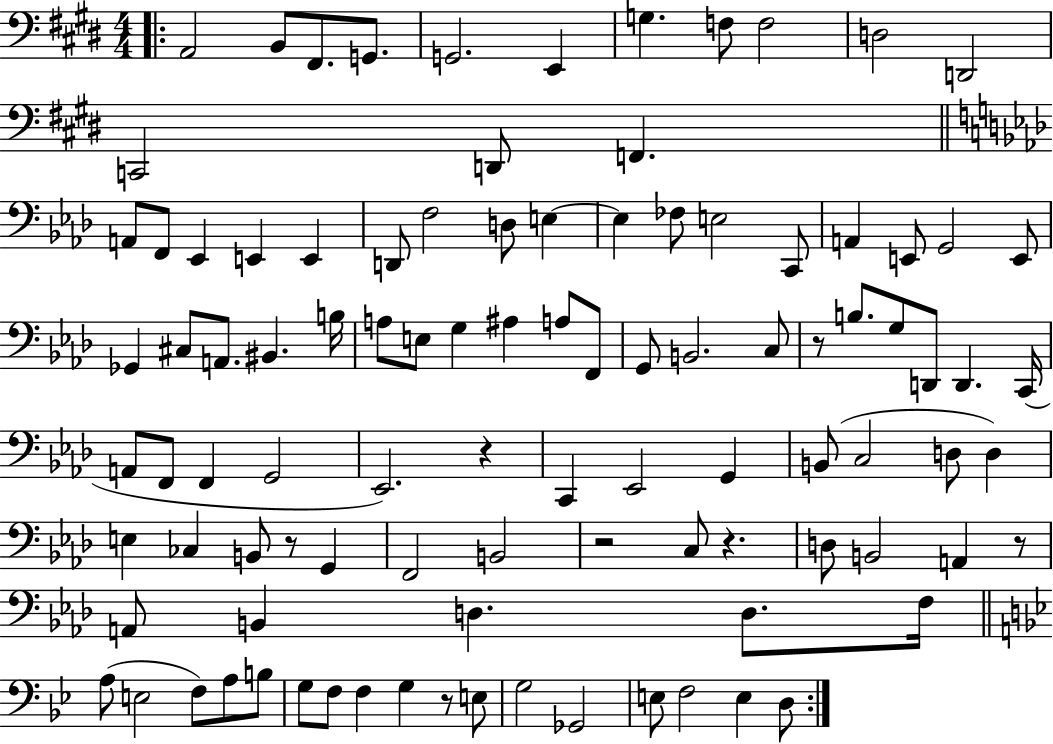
{
  \clef bass
  \numericTimeSignature
  \time 4/4
  \key e \major
  \repeat volta 2 { \bar ".|:" a,2 b,8 fis,8. g,8. | g,2. e,4 | g4. f8 f2 | d2 d,2 | \break c,2 d,8 f,4. | \bar "||" \break \key aes \major a,8 f,8 ees,4 e,4 e,4 | d,8 f2 d8 e4~ | e4 fes8 e2 c,8 | a,4 e,8 g,2 e,8 | \break ges,4 cis8 a,8. bis,4. b16 | a8 e8 g4 ais4 a8 f,8 | g,8 b,2. c8 | r8 b8. g8 d,8 d,4. c,16( | \break a,8 f,8 f,4 g,2 | ees,2.) r4 | c,4 ees,2 g,4 | b,8( c2 d8 d4) | \break e4 ces4 b,8 r8 g,4 | f,2 b,2 | r2 c8 r4. | d8 b,2 a,4 r8 | \break a,8 b,4 d4. d8. f16 | \bar "||" \break \key g \minor a8( e2 f8) a8 b8 | g8 f8 f4 g4 r8 e8 | g2 ges,2 | e8 f2 e4 d8 | \break }
}